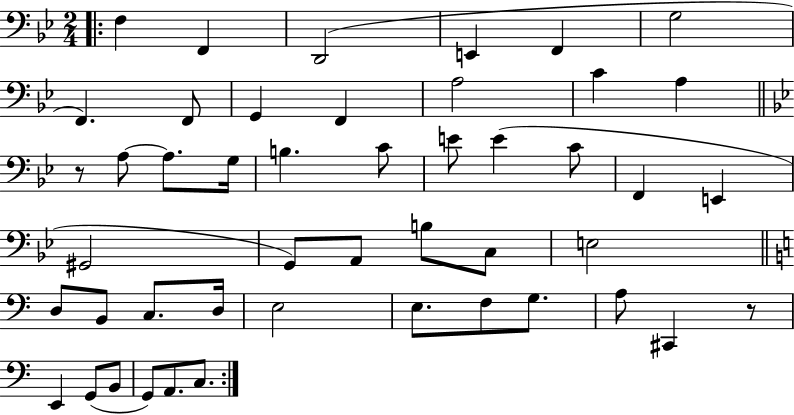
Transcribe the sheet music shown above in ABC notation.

X:1
T:
M:2/4
L:1/8
K:Bb clef=bass
|: F,2 F,,2 | (D,,4 | =E,,2 F,,2 | G,4 |
F,,3) F,, | G,,2 F,,2 | A,4 | C2 A,2 ||
K:Bb clef=bass
z A,- A,3/2 G,/2 | =B,3 C | =E (=E2 C | F,,2 =E,,2 |
^G,,4 | G,,) A,, =B, C, | =E,4 ||
K:Am clef=bass
D, B,, C,3/2 D,/2 | E,4 | E,3/2 F, G,3/2 | A, ^C,,2 z |
E,,2 (G,, B,, | G,,) A,,3/2 C,3/2 :|